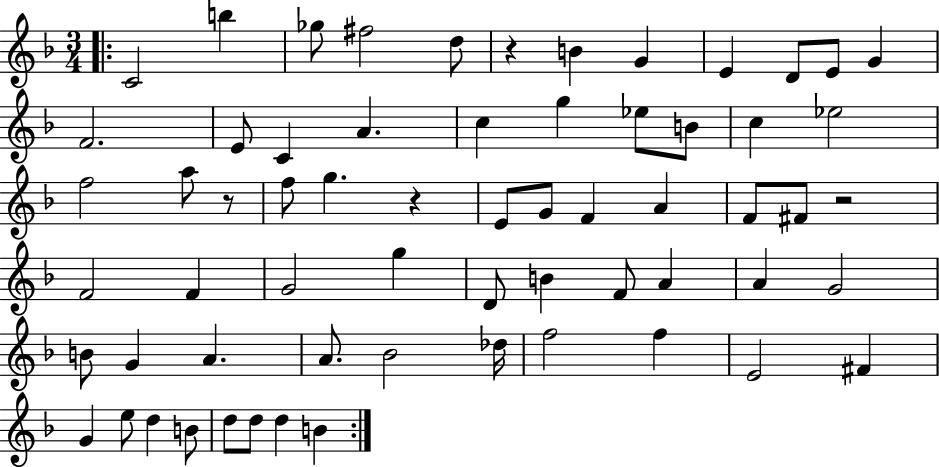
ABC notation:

X:1
T:
M:3/4
L:1/8
K:F
|: C4 =b2 | _g ^f4 d | z2 =B2 G2 | E2 D E G2 |
F6 | E C2 A3 | c2 g2 _e =B | c2 _e4 |
f4 a z | f g3 z2 | E G F2 A2 | F ^F z4 |
F4 F2 | G4 g2 | D =B2 F A2 | A2 G4 |
=B G2 A3 | A3/2 B4 _d/2 | f4 f2 | E4 ^F2 |
G2 e d2 =B | d d d2 =B2 :|